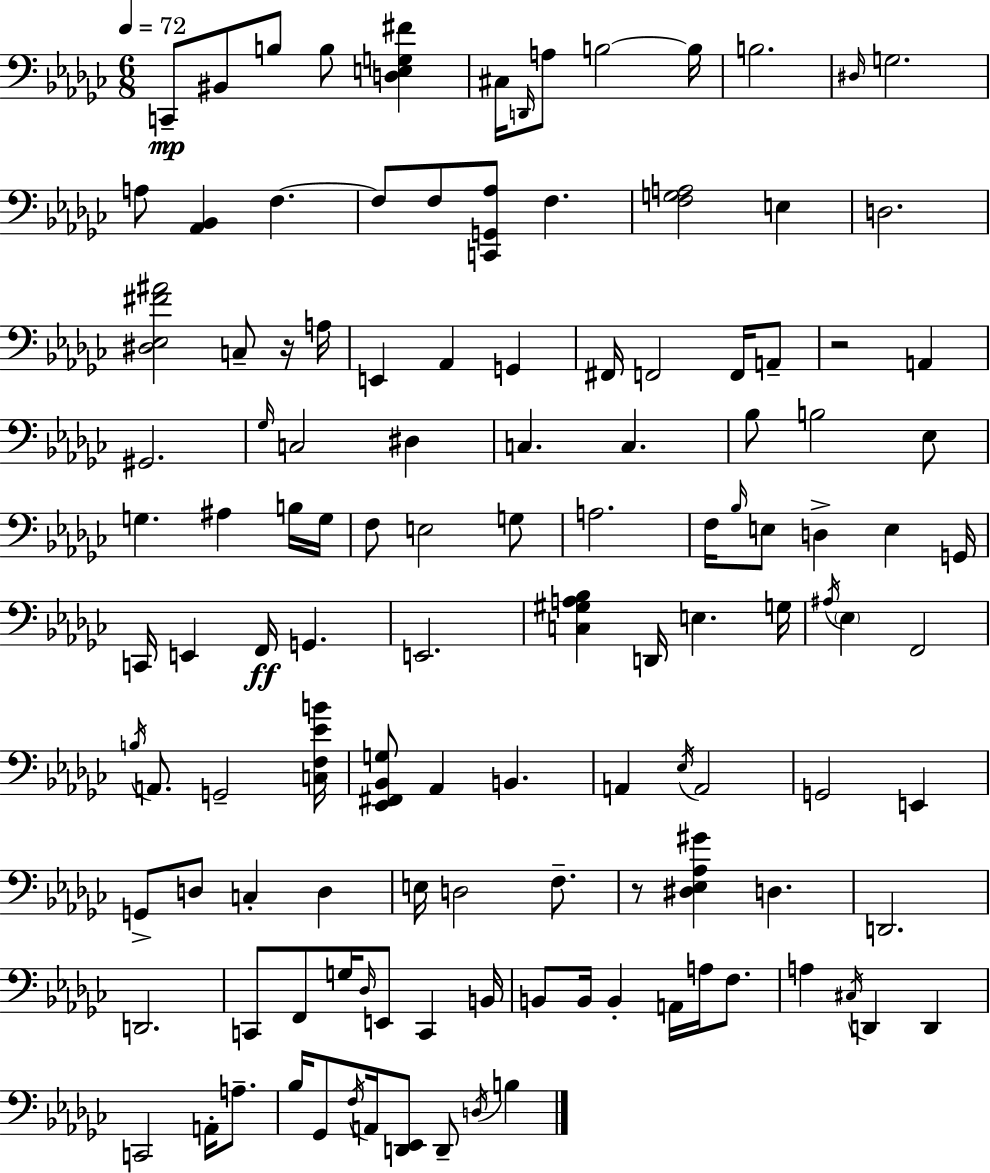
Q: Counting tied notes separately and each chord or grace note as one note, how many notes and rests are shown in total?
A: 123